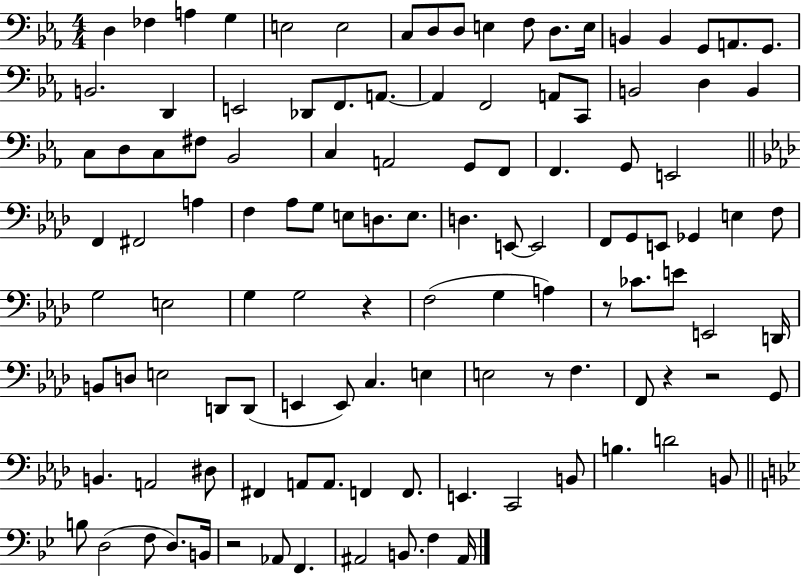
X:1
T:
M:4/4
L:1/8
K:Eb clef=bass
D,2 _F,2 =A,2 G,2 | =E,4 =E,4 | C, D, D, =E,2 F, D,3/2 =E,/2 | =B,,2 =B,,2 G,, =A,,3/2 G,,3/2 |
=B,,6 D,,2 | =E,,4 _D,, F,,3/2 =A,,3/2- | =A,,2 F,,4 =A,, C,, | =B,,4 D,2 =B,,2 |
C, D, C, ^F, B,,4 | C,2 =A,,4 G,, F,, | F,,3 G,, =E,,4 ||
K:Ab clef=bass
F,,2 ^F,,4 =A,2 | F,2 A, G, =E, =D,3/2 =E,3/2 | =D,3 =E,,- =E,,4 | F,, G,, =E,, _G,,2 =E,2 F, |
G,4 =E,4 | G,2 G,4 z2 | (F,4 G,2 =A,2) | z _C3/2 =E =E,,4 =D,,/2 |
=B,, =D, =E,4 =D,, (=D,, | =E,,2 =E,,) C,3 =E,2 | =E,4 z F,3 | F,, z2 z4 G,, |
=B,,3 =A,,4 ^D, | ^F,,2 =A,, =A,,3/2 =F,,2 =F,,3/2 | =E,,3 C,,4 =B,, | =B,3 =D4 =B,, ||
K:Gm clef=bass
=B, (D,4 F, D,3/2) =B,,/2 | z4 _A,, F,,3 | ^A,,4 =B,,3/2 F,2 ^A,,/2 |]